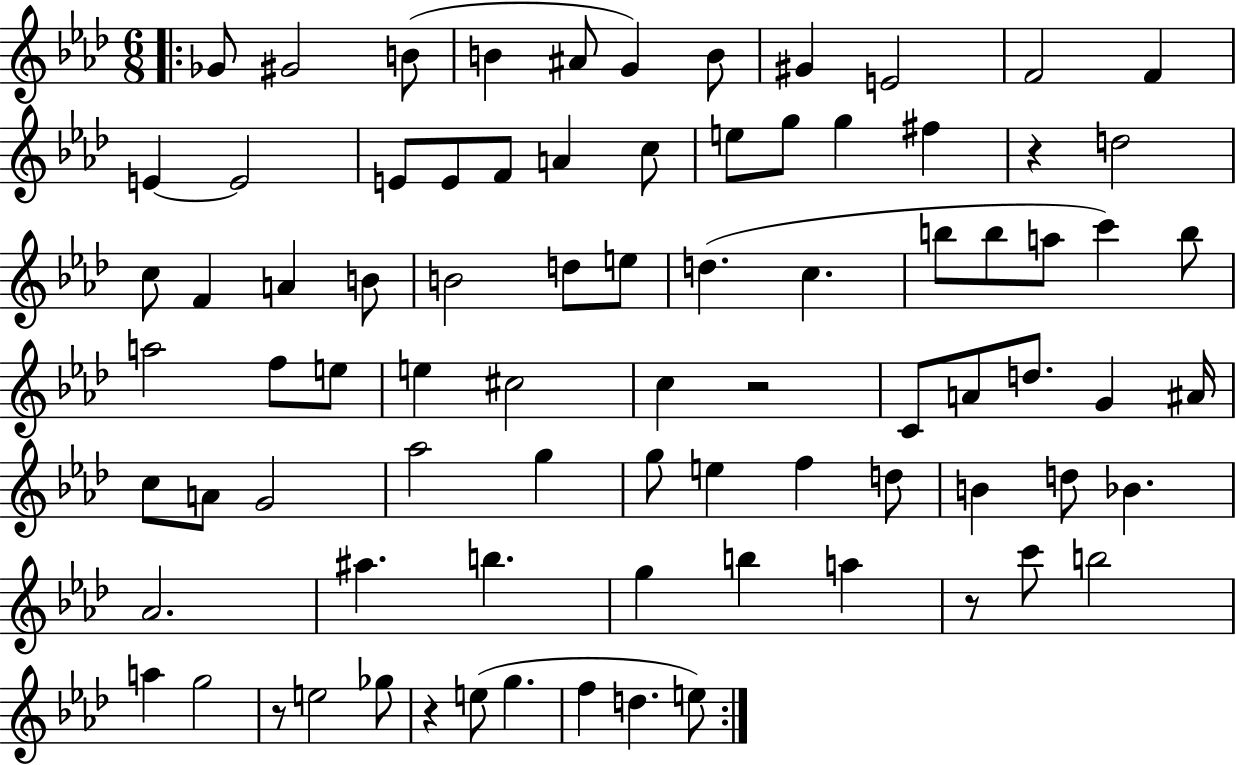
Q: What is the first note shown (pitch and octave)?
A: Gb4